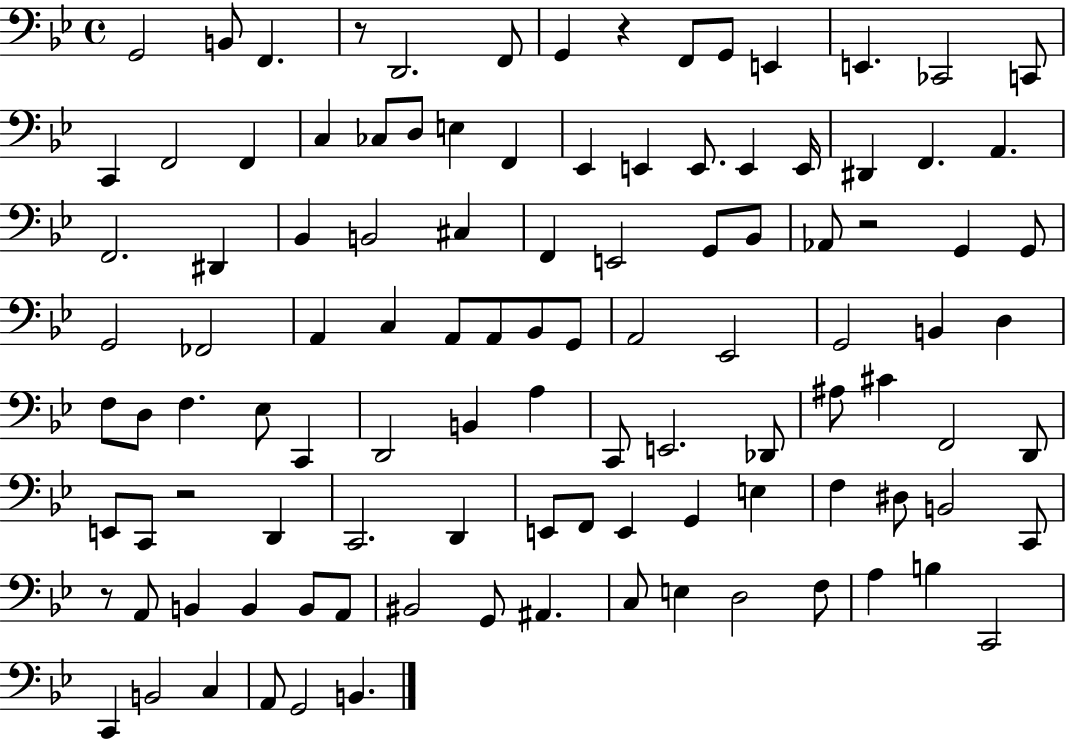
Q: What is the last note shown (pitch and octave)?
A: B2